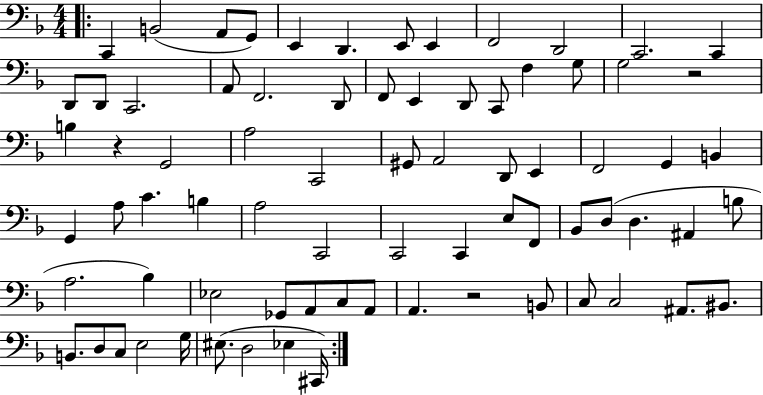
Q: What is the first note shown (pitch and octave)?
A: C2